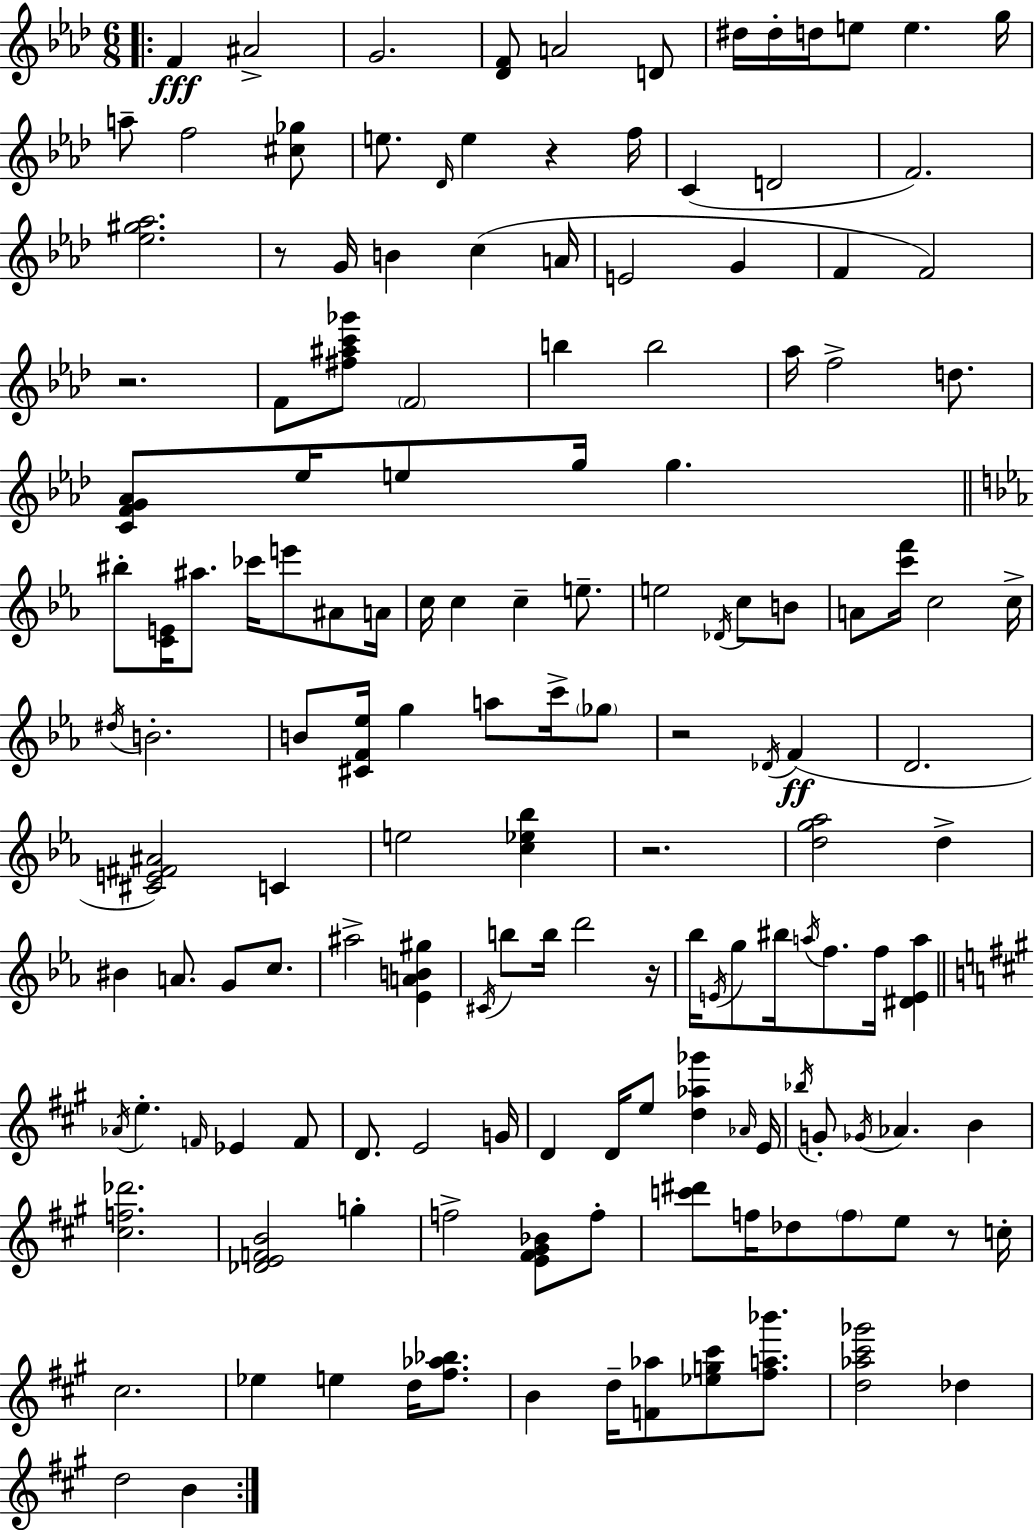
F4/q A#4/h G4/h. [Db4,F4]/e A4/h D4/e D#5/s D#5/s D5/s E5/e E5/q. G5/s A5/e F5/h [C#5,Gb5]/e E5/e. {Db4/s} E5/q R/q F5/s C4/q D4/h F4/h. [Eb5,G#5,Ab5]/h. R/e G4/s B4/q C5/q A4/s E4/h G4/q F4/q F4/h R/h. F4/e [F#5,A#5,C6,Gb6]/e F4/h B5/q B5/h Ab5/s F5/h D5/e. [C4,F4,G4,Ab4]/e Eb5/s E5/e G5/s G5/q. B#5/e [C4,E4]/s A#5/e. Cb6/s E6/e A#4/e A4/s C5/s C5/q C5/q E5/e. E5/h {Db4/s} C5/e B4/e A4/e [C6,F6]/s C5/h C5/s {D#5/s} B4/h. B4/e [C#4,F4,Eb5]/s G5/q A5/e C6/s Gb5/e R/h {Db4/s} F4/q D4/h. [C#4,E4,F#4,A#4]/h C4/q E5/h [C5,Eb5,Bb5]/q R/h. [D5,G5,Ab5]/h D5/q B#4/q A4/e. G4/e C5/e. A#5/h [Eb4,A4,B4,G#5]/q {C#4/s} B5/e B5/s D6/h R/s Bb5/s {E4/s} G5/e B#5/s {A5/s} F5/e. F5/s [D#4,E4,A5]/q {Ab4/s} E5/q. {F4/s} Eb4/q F4/e D4/e. E4/h G4/s D4/q D4/s E5/e [D5,Ab5,Gb6]/q {Ab4/s} E4/s {Bb5/s} G4/e {Gb4/s} Ab4/q. B4/q [C#5,F5,Db6]/h. [Db4,E4,F4,B4]/h G5/q F5/h [E4,F#4,G#4,Bb4]/e F5/e [C6,D#6]/e F5/s Db5/e F5/e E5/e R/e C5/s C#5/h. Eb5/q E5/q D5/s [F#5,Ab5,Bb5]/e. B4/q D5/s [F4,Ab5]/e [Eb5,G5,C#6]/e [F#5,A5,Bb6]/e. [D5,Ab5,C#6,Gb6]/h Db5/q D5/h B4/q